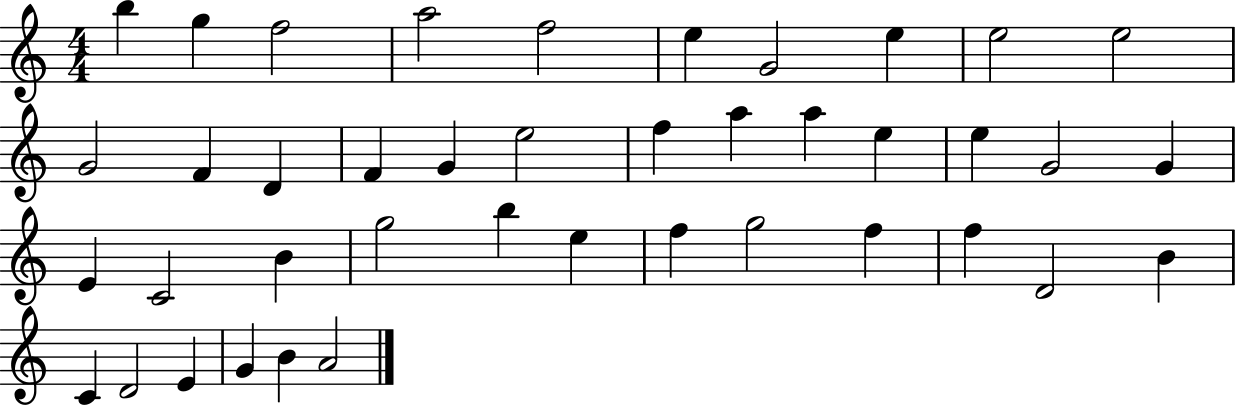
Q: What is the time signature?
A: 4/4